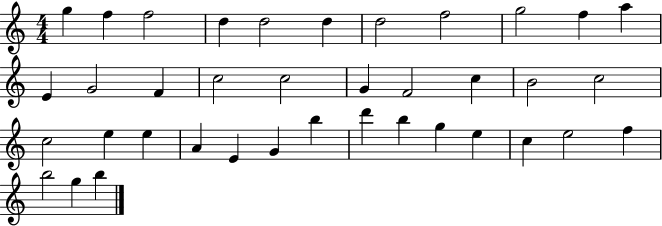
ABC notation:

X:1
T:
M:4/4
L:1/8
K:C
g2 f2 f4 | d2 d4 d2 | d4 f4 | g4 f2 a2 |
E2 G4 F2 | c4 c4 | G2 F4 c2 | B4 c4 |
c4 e2 e2 | A2 E2 G2 b2 | d'2 b2 g2 e2 | c2 e4 f2 |
b4 g2 b2 |]